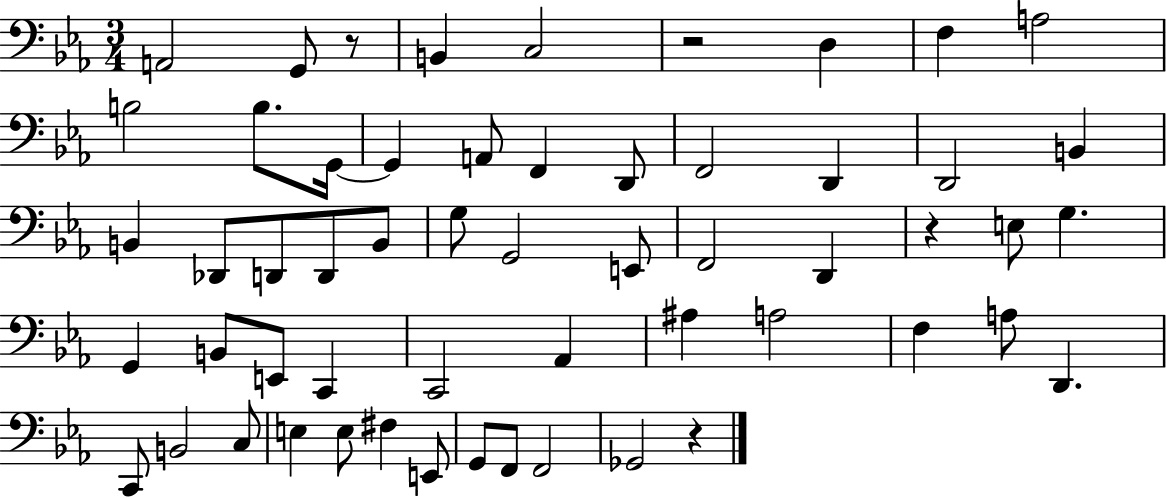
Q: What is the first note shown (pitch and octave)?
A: A2